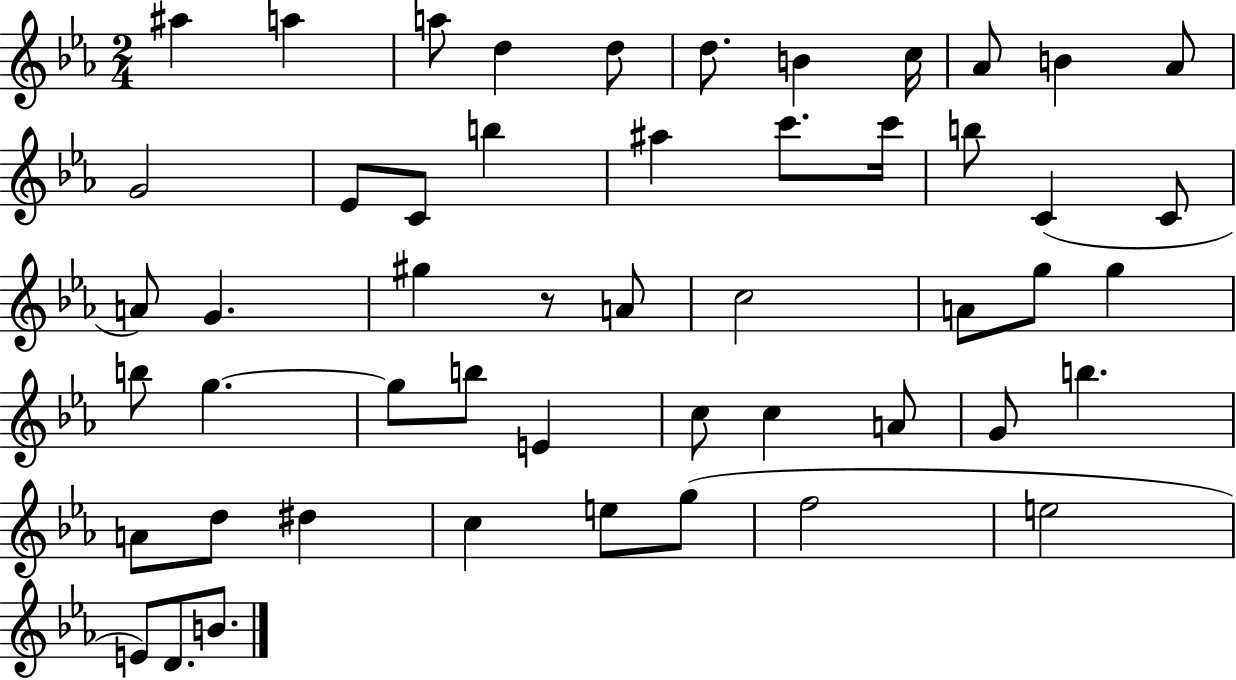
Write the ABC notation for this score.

X:1
T:
M:2/4
L:1/8
K:Eb
^a2 =a2 | =a d2 d | d3/2 =B2 c/2 | A =B2 A |
G4 | E C =b2 | ^a2 c'3/2 c'/2 | =b (C2 C |
=A) G3 | ^g2 z =A | c4 | =A g g2 |
=b g3- | g =b =E2 | c c2 =A | G =b3 |
=A d ^d2 | c2 =e (g | f4 | =e4 |
=E) D3/2 =B3/2 |]